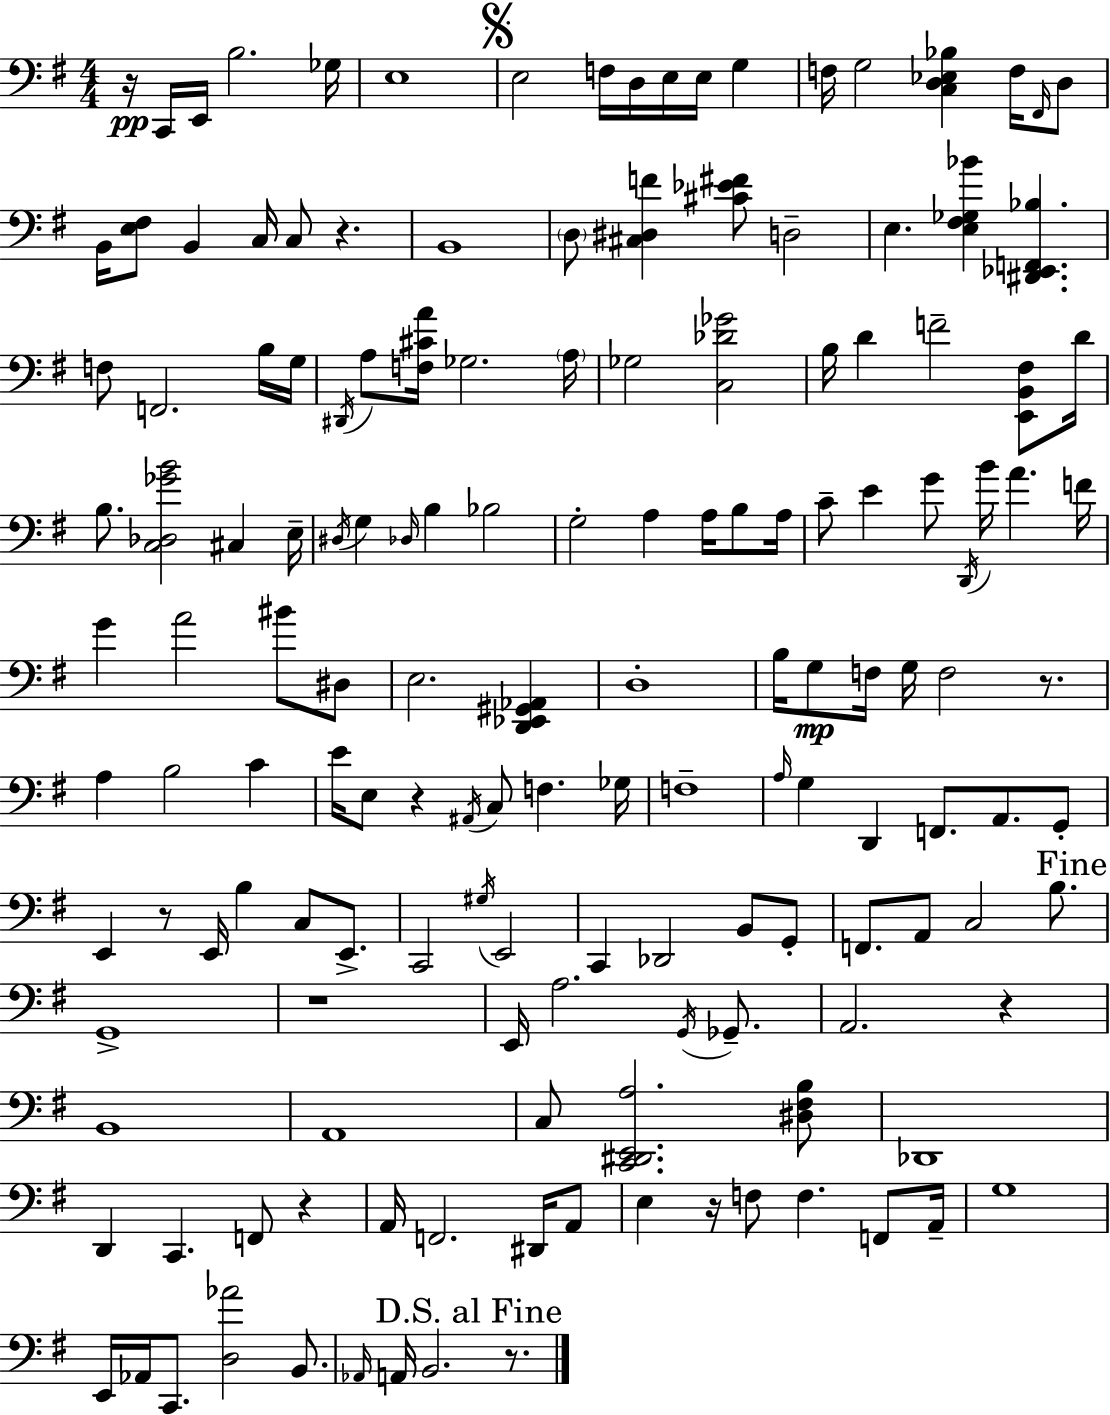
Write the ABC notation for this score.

X:1
T:
M:4/4
L:1/8
K:Em clef=bass
!pp!z/2 C,,/2 E,,/2 B,6 _G,/2 | E,8 !segno!| E,4 =F,/2 D,/2 E,/2 E,/2 G,2 | =F,/2 G,4 [C,D,_E,_B,]2 =F,/2 {^F,,/2} D, |
B,,/2 [E,F,] B,,2 C,/2 C, z3 | B,,8 | D, [^C,^D,=F]2 [^C_E^F] !tenuto!=D,4 | E,3 [E,F,_G,_B]2 [^D,,_E,,=F,,_B,]3 |
=F, =F,,6 B,/2 G,/2 | {/^D,,/2} A, [=F,^CA]/2 _G,6 A,/2 | _G,4 [C,_D_G]4 | B,/2 D2 !tenuto!=F4 [E,,B,,^F,] D/2 |
B,3/2 [C,_D,_GB]4 ^C,2 !tenuto!E,/2 | {/^D,/2} G,2 {_D,/2} B,2 _B,4 | .G,4 A,2 A,/2 B, A,/2 | !tenuto!C E2 G {/D,,/2} B/2 A3 =F/2 |
G2 A4 ^B ^D, | E,6 [D,,_E,,^G,,_A,,]2 | .D,8 | B,/2 !mp!G, =F,/2 G,/2 =F,4 z3/2 |
A,2 B,4 C2 | E/2 E, z2 {/^A,,/2} C, =F,3 _G,/2 | !tenuto!=F,8 | {A,/2} G,2 D,,2 =F,,3/2 A,,3/2 .G,, |
E,,2 z E,,/2 B,2 C, !accent!E,,3/2 | C,,4 {/^G,/2} E,,4 | C,,2 _D,,4 B,, .G,, | =F,,3/2 A,, C,4 B,3/2 "^Fine"|
!accent!G,,8 | z8 | E,,/2 A,6 {/G,,/2} !tenuto!_G,,3/2 | A,,6 z2 |
B,,8 | A,,8 | C, [C,,^D,,E,,A,]6 [^D,F,B,] | _D,,8 |
D,,2 C,,3 =F,, z2 | A,,/2 =F,,6 ^D,,/2 A,, | E,2 z/2 =F, =F,3 =F,, !tenuto!A,,/2 | G,8 |
E,,/2 _A,,/2 C,,3/2 [D,_A]4 B,,3/2 | {_A,,/2} =A,,/2 B,,6 z3/2 "^D.S. al Fine"|]